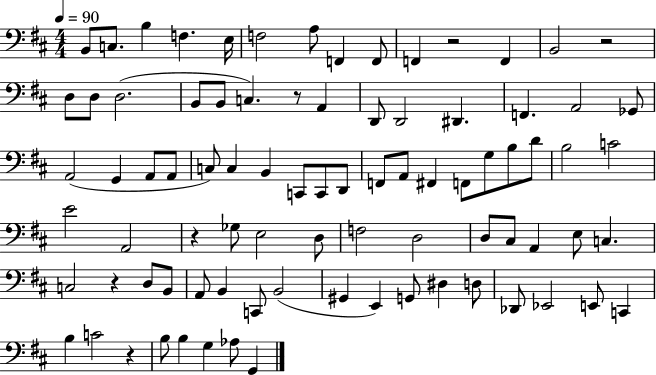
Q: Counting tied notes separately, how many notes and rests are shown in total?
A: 85